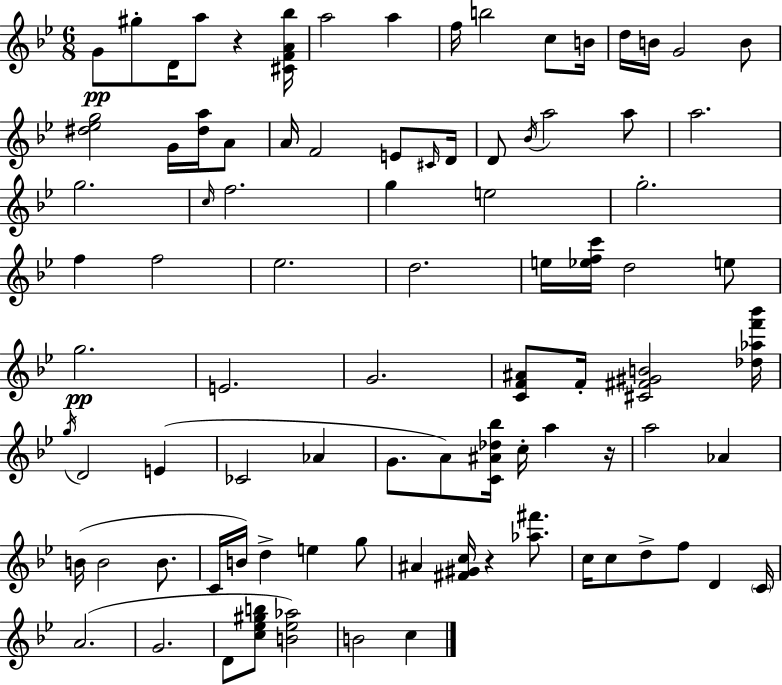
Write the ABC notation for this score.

X:1
T:
M:6/8
L:1/8
K:Bb
!pp!G .^g D/2 a z2 [^CFAb]/2 | a4 a2 | f/2 =b4 c =B/2 | d/2 =B/2 G4 =B |
[^deg]4 G/2 [^da]/2 A | A/2 F4 =E {^C/2} D/2 | D {/B/2} a4 a | a6 |
g6 | {c/2} f6 | g2 =e4 | .g6 |
f2 f4 | e6 | d6 | =e/2 [_efc']/2 d4 =e |
!pp!g6 | =E6 | G6 | [CF^A] .F/2 [^C^F^G=B]4 [_d_a=f'_b']/2 |
{/g/2} D4 (=E2 | _C4 _A2 | G3/2 A) [C^A_db]/2 .c/2 =a2 z/2 | a4 _A2 |
(=B/2 =B4 =B3/2 | C/2 =B/2) !accent!d2 =e2 g | ^A2 [^F^Gc]/2 z2 [_a^f']3/2 | c/2 c !accent!d f D2 C/2 |
(A6 | G6 | D [ce^g=b] [=Be_a]4) | =B4 c2 |]